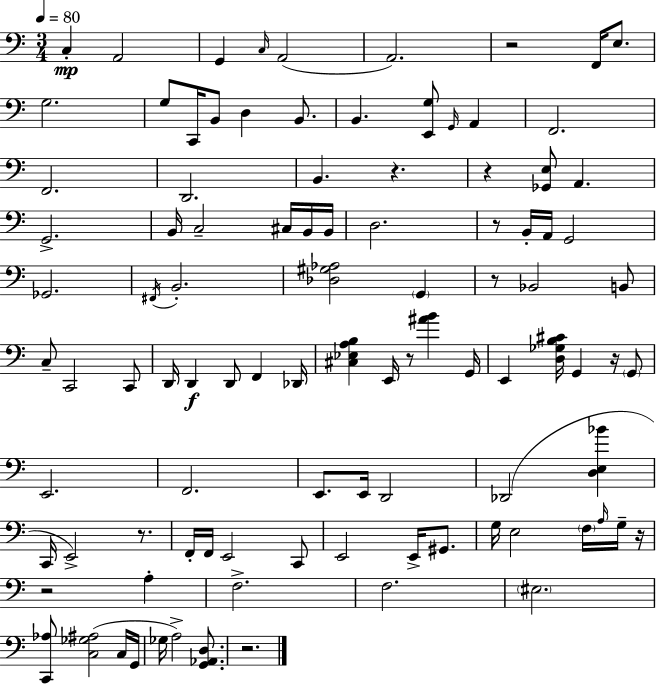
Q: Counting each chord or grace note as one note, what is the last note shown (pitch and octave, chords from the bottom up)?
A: [G2,Ab2,D3]